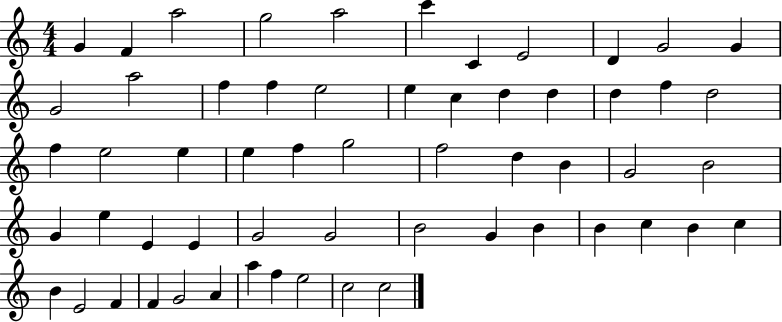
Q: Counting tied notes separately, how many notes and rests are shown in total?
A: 58